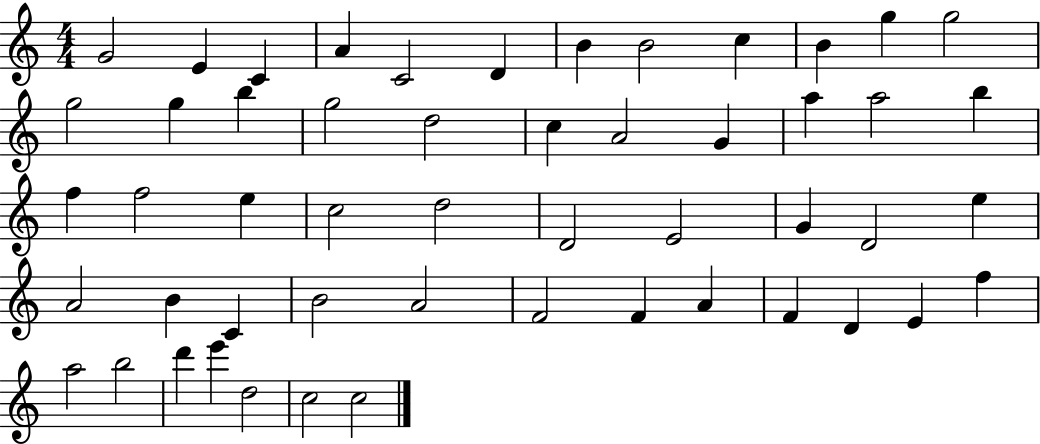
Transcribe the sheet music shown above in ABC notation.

X:1
T:
M:4/4
L:1/8
K:C
G4 E2 C2 | A2 C4 D2 | B2 B4 c2 | B2 g2 g4 |
g4 g2 b2 | g4 d4 | c2 A4 G2 | a2 a4 b2 |
f2 f4 e2 | c4 d4 | D4 E4 | G2 D4 e2 |
A4 B2 C2 | B4 A4 | F4 F2 A2 | F2 D2 E2 f2 |
a4 b4 | d'2 e'2 d4 | c4 c4 |]